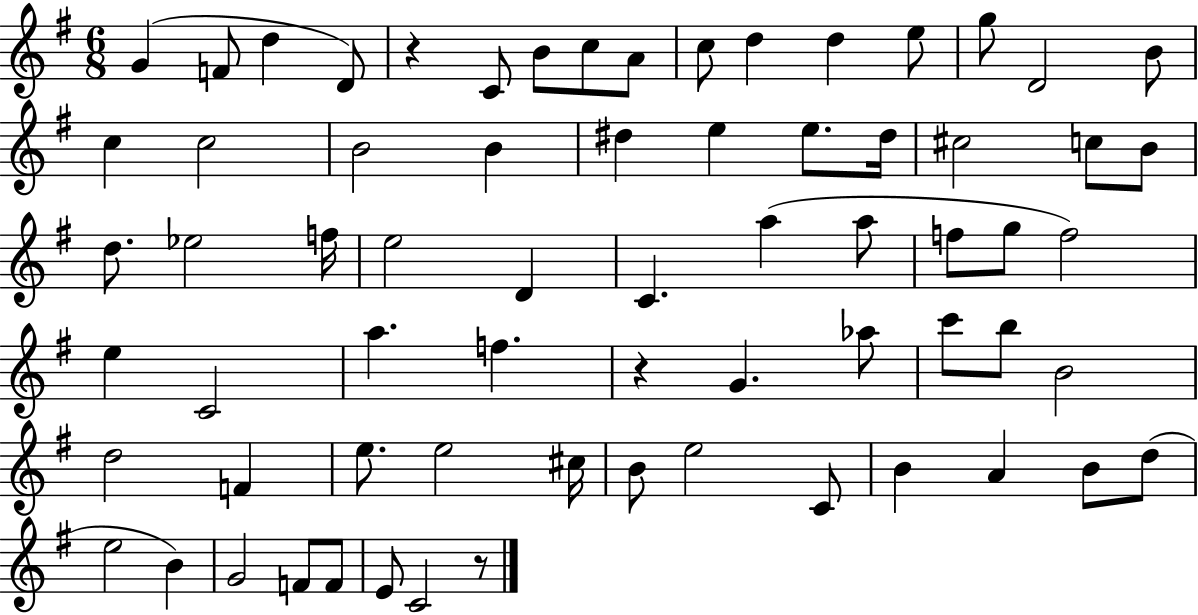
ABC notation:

X:1
T:
M:6/8
L:1/8
K:G
(G2 =F d2 D) | z2 C B c A | c d2 d2 e | g D4 B |
c2 c4 | B4 B2 | ^d2 e2 e3/2 ^d/2 | ^c4 =c B |
d3/2 _e4 =f/2 | e4 D2 | C3 (a2 a | =f g =f4) |
e2 C4 | a3 =f3 | z2 G3 _a | c' b B4 |
d4 =F2 | e3/2 e4 ^c/2 | B e4 C | B2 A2 B (d |
e4 B2) | G4 =F =F | E C4 z |]